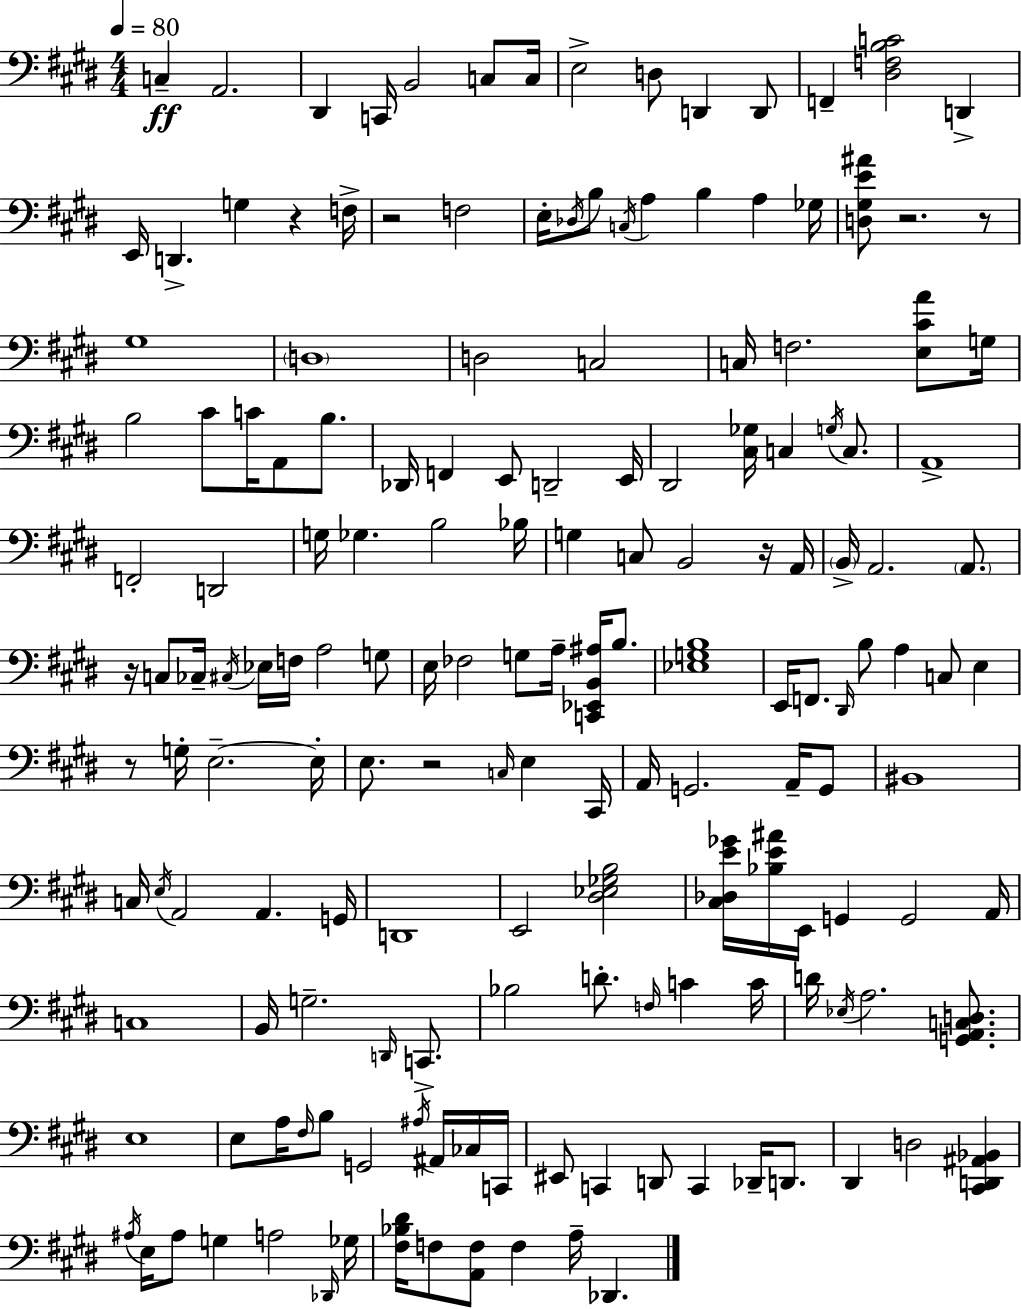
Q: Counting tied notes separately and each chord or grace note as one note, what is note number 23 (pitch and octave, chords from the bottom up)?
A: C3